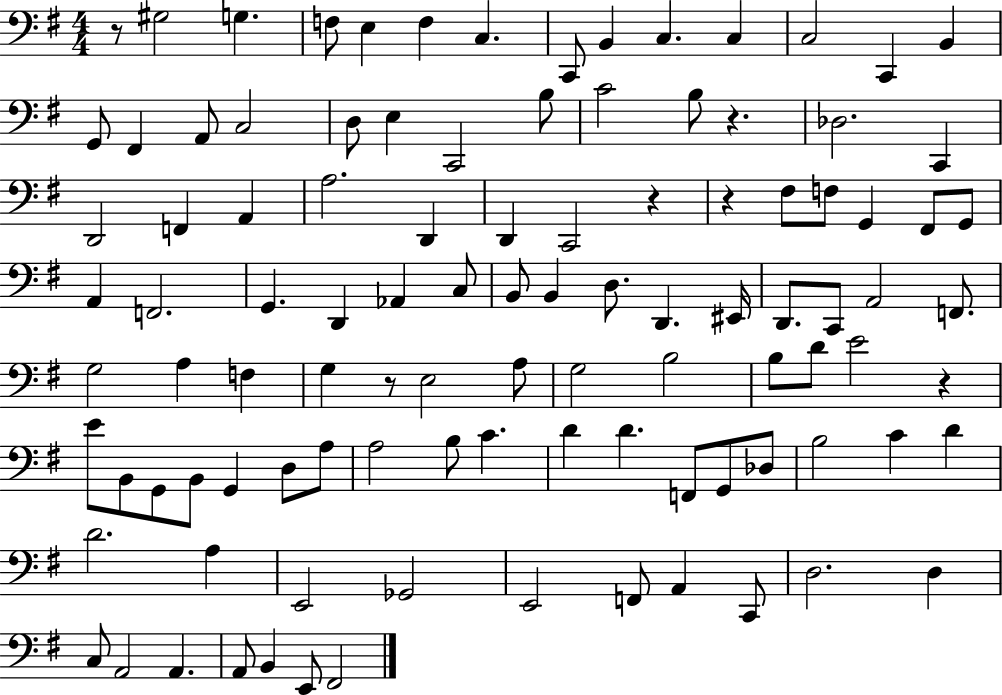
X:1
T:
M:4/4
L:1/8
K:G clef=bass
z ^G,4 =G,3 | =F, E,2 =F,2 C,3 | C,, B,,2 C,3 C,2 | C,4 C,,2 B,,2 |
G,, F,,2 A,, C,4 | D, E,2 C,,4 B, | C4 B, z3 | _D,6 C,,2 |
D,,4 =F,,2 A,,2 | A,6 D,,2 | D,,2 C,,4 z2 | z2 F, =F, G,,2 ^F,, G,, |
A,,2 =F,,6 | G,,3 D,,2 _A,,2 C, | B,, B,,2 D,3/2 D,,3 ^E,,/2 | D,,3/2 C,, A,,4 =F,,3/2 |
G,4 A,2 =F,2 | G,2 z E,4 A, | G,4 B,4 | B, D E4 z2 |
E B,, G,, B,, G,,2 D, A, | A,4 B, C3 | D2 D3 =F,, G,, _D, | B,4 C2 D2 |
D6 A,2 | E,,4 _G,,4 | E,,4 =F,, A,,2 C,, | D,6 D,2 |
C, A,,4 A,,3 | A,, B,,2 E,, F,,4 |]